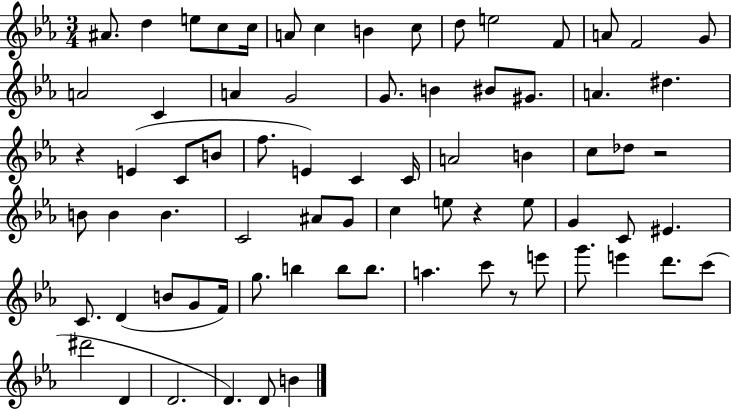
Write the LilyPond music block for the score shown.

{
  \clef treble
  \numericTimeSignature
  \time 3/4
  \key ees \major
  ais'8. d''4 e''8 c''8 c''16 | a'8 c''4 b'4 c''8 | d''8 e''2 f'8 | a'8 f'2 g'8 | \break a'2 c'4 | a'4 g'2 | g'8. b'4 bis'8 gis'8. | a'4. dis''4. | \break r4 e'4( c'8 b'8 | f''8. e'4) c'4 c'16 | a'2 b'4 | c''8 des''8 r2 | \break b'8 b'4 b'4. | c'2 ais'8 g'8 | c''4 e''8 r4 e''8 | g'4 c'8 eis'4. | \break c'8. d'4( b'8 g'8 f'16) | g''8. b''4 b''8 b''8. | a''4. c'''8 r8 e'''8 | g'''8. e'''4 d'''8. c'''8( | \break dis'''2 d'4 | d'2. | d'4.) d'8 b'4 | \bar "|."
}